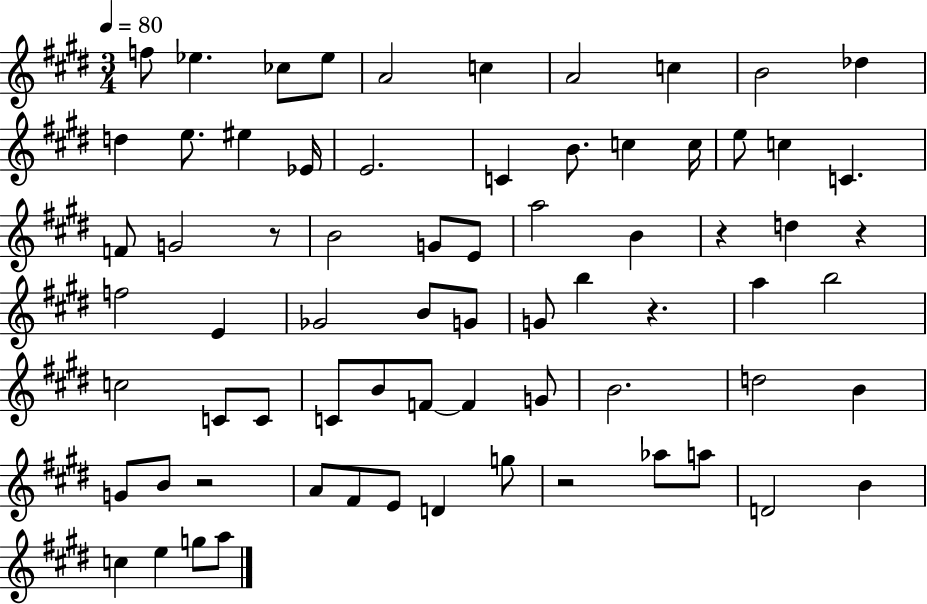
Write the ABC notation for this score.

X:1
T:
M:3/4
L:1/8
Q:1/4=80
K:E
=f _e3 _c _e | A4 =c2 | A4 =c2 | B4 _d2 |
=d2 e3/2 ^e2 _E/2 | E6 | =C2 B3/2 =c2 =c/2 | e =c2 =C3 |
=F =G4 z | B4 =G E | a4 B2 | z2 =d2 z2 |
=f4 E2 | _G4 B =G | =G b2 z3 | a2 b4 |
=c4 =C =C | =C B =F- =F2 =G | B6 | =d4 B2 |
=G B z4 | A F E =D2 =g | z4 _a =a | =D4 B2 |
=c2 e2 =g a |]